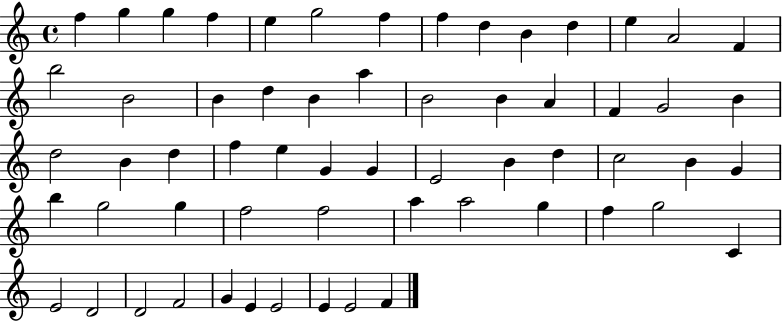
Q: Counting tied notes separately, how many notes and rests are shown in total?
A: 60